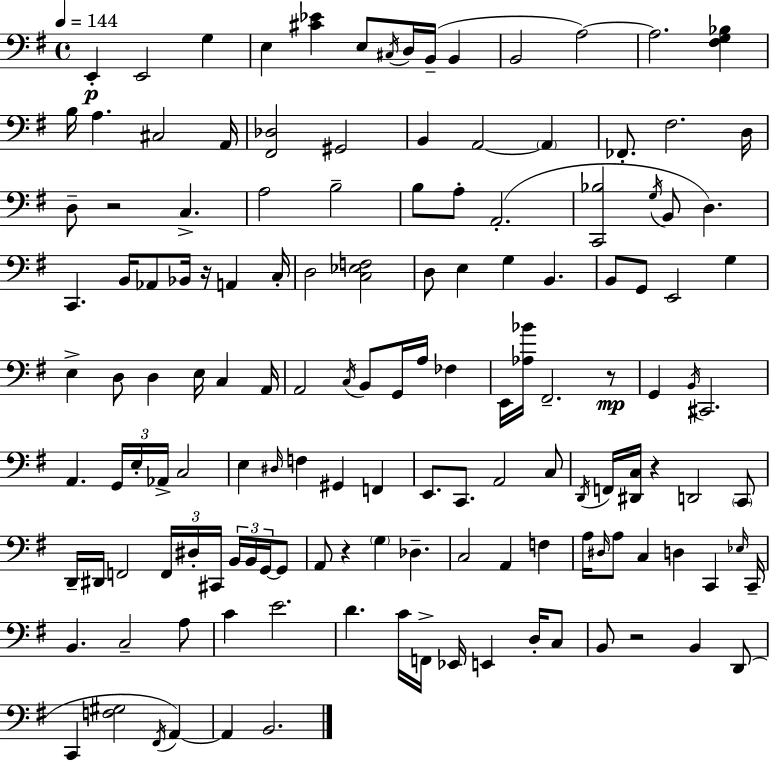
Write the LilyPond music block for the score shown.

{
  \clef bass
  \time 4/4
  \defaultTimeSignature
  \key g \major
  \tempo 4 = 144
  e,4-.\p e,2 g4 | e4 <cis' ees'>4 e8 \acciaccatura { cis16 } d16 b,16--( b,4 | b,2 a2~) | a2. <fis g bes>4 | \break b16 a4. cis2 a,16 | <fis, des>2 gis,2 | b,4 a,2~ \parenthesize a,4 | fes,8.-. fis2. d16 | \break d8-- r2 c4.-> | a2 b2-- | b8 a8-. a,2.-.( | <c, bes>2 \acciaccatura { g16 } b,8 d4.) | \break c,4. b,16 aes,8 bes,16 r16 a,4 c16-. | d2 <c ees f>2 | d8 e4 g4 b,4. | b,8 g,8 e,2 g4 | \break e4-> d8 d4 e16 c4 a,16 | a,2 \acciaccatura { c16 } b,8 g,16 a16 fes4 | e,16 <aes bes'>16 fis,2.-- r8\mp | g,4 \acciaccatura { b,16 } cis,2. | \break a,4. \tuplet 3/2 { g,16 e16-. aes,16-> } c2 | e4 \grace { dis16 } f4 gis,4 f,4 | e,8. c,8. a,2 c8 | \acciaccatura { d,16 } f,16 <dis, c>16 r4 d,2 \parenthesize c,8 | \break d,16-- dis,16 f,2 \tuplet 3/2 { f,16 dis16-. cis,16 } \tuplet 3/2 { b,16 b,16 g,16~ } g,8 | a,8 r4 \parenthesize g4 des4.-- | c2 a,4 f4 | a16 \grace { dis16 } a8 c4 d4 c,4 \grace { ees16 } c,16-- | \break b,4. c2-- a8 | c'4 e'2. | d'4. c'16 f,16-> ees,16 e,4 d16-. c8 | b,8 r2 b,4 d,8( | \break c,4 <f gis>2 \acciaccatura { fis,16 }) a,4~ | a,4 b,2. | \bar "|."
}